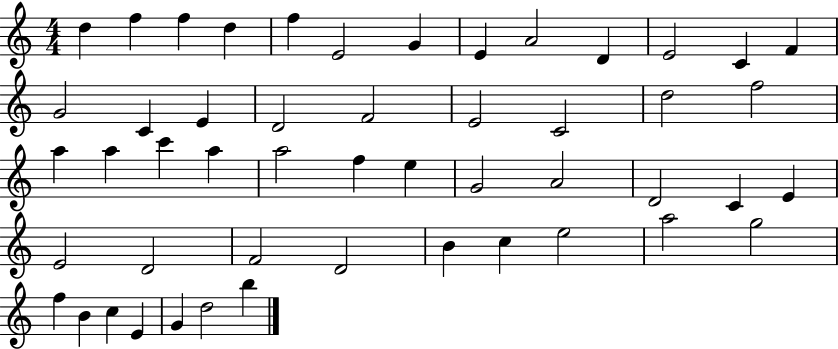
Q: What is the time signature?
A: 4/4